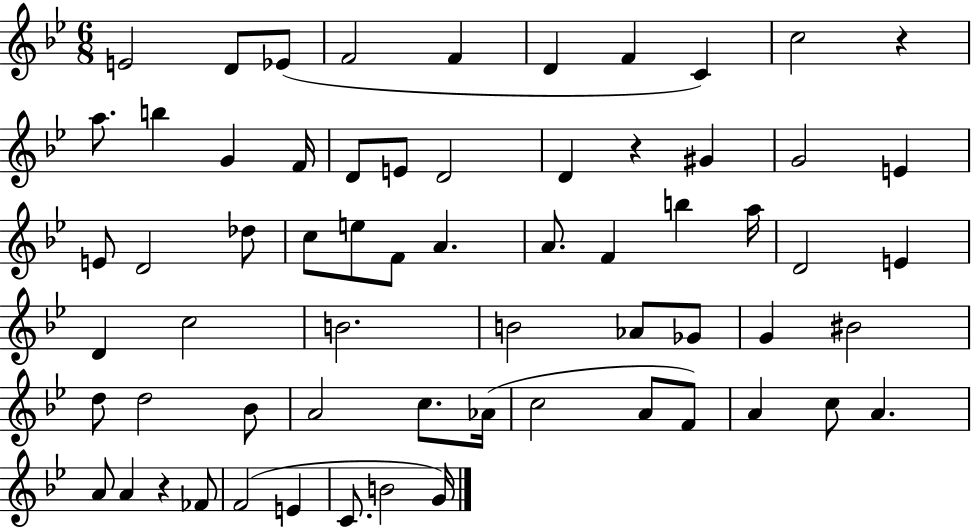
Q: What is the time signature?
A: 6/8